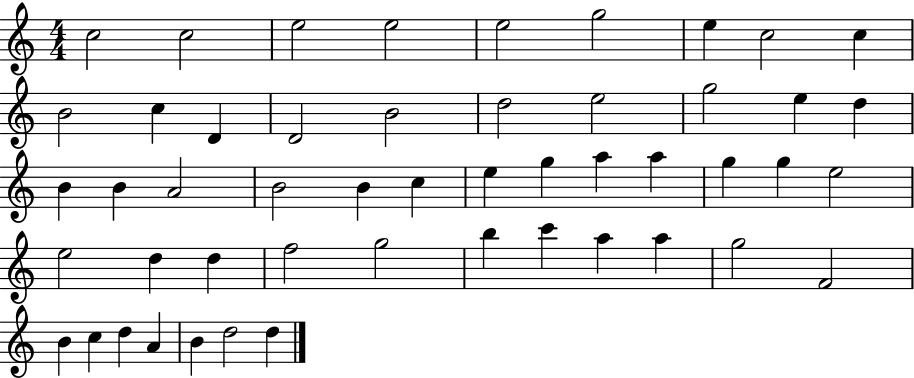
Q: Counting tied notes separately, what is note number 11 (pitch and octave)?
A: C5